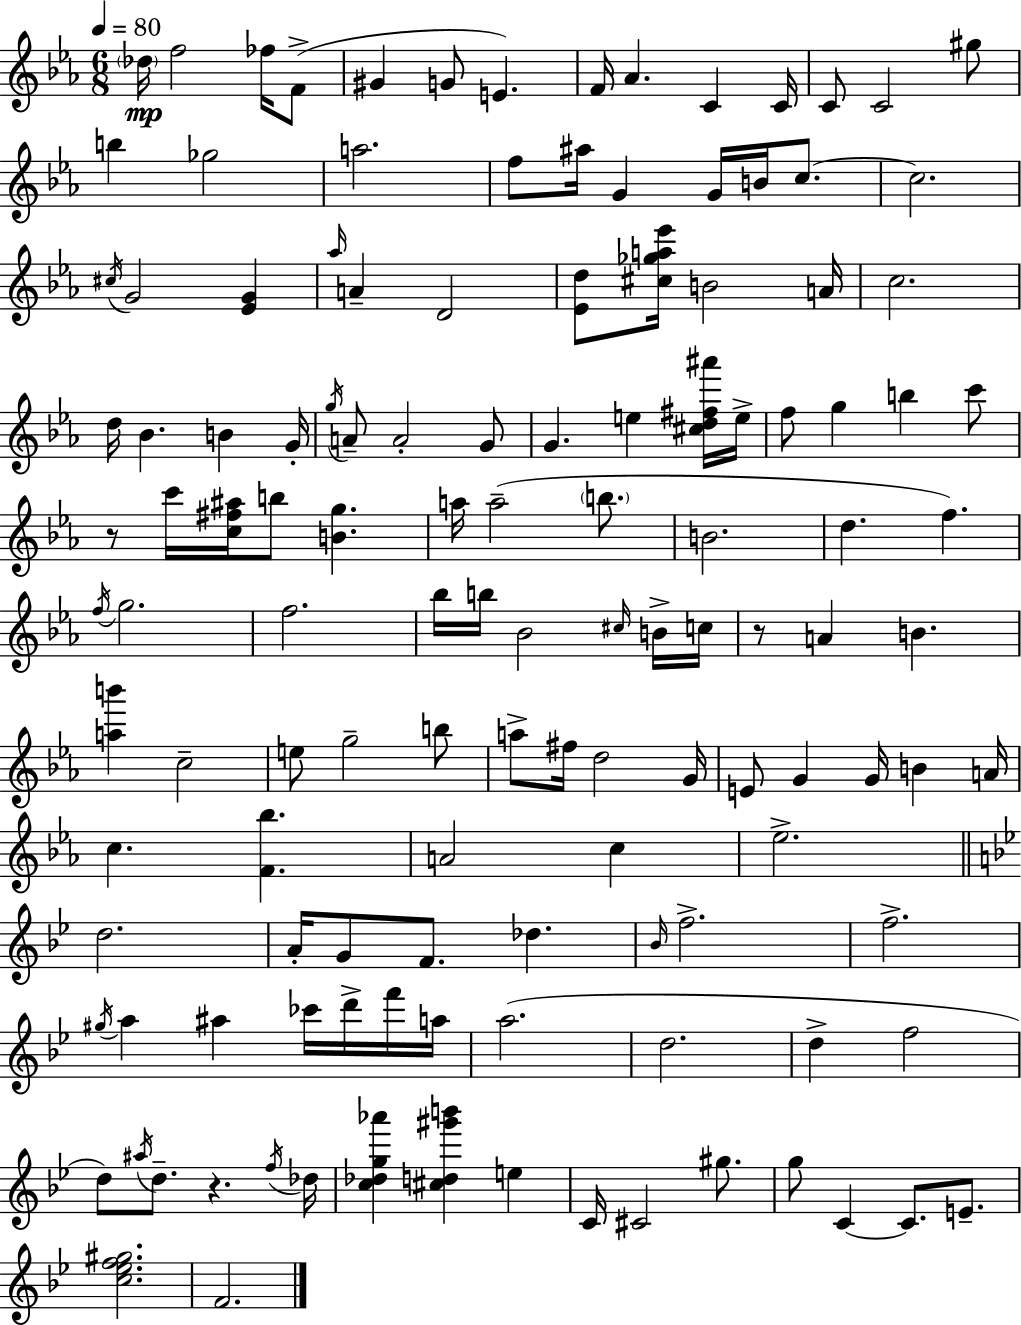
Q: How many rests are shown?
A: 3